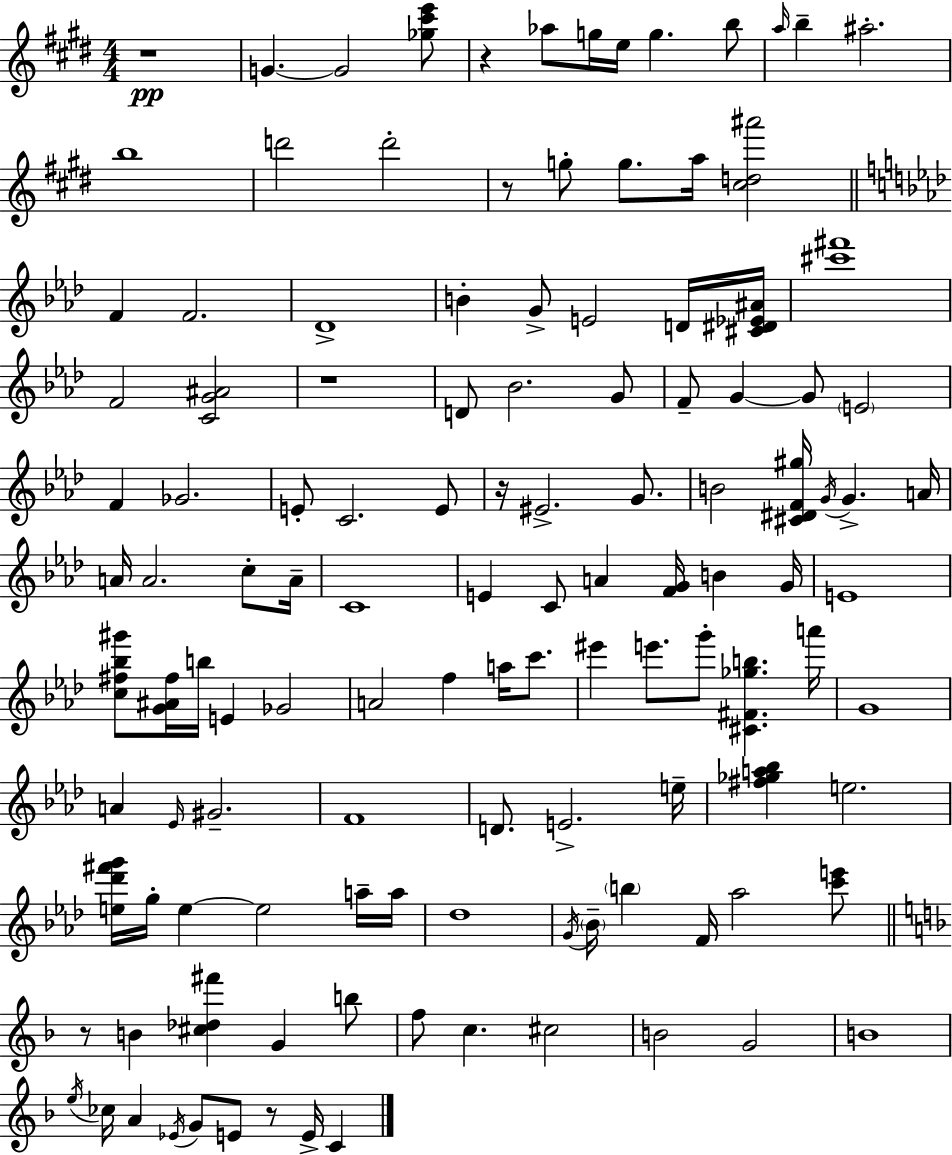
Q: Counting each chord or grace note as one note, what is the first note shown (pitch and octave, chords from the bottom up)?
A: G4